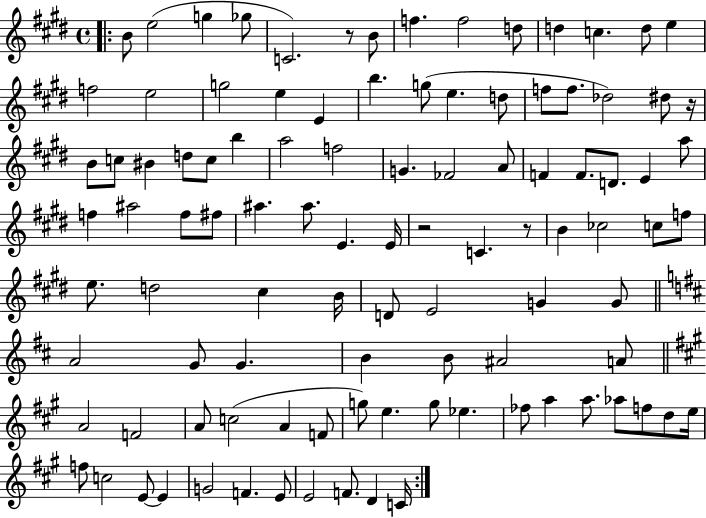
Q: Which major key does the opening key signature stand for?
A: E major